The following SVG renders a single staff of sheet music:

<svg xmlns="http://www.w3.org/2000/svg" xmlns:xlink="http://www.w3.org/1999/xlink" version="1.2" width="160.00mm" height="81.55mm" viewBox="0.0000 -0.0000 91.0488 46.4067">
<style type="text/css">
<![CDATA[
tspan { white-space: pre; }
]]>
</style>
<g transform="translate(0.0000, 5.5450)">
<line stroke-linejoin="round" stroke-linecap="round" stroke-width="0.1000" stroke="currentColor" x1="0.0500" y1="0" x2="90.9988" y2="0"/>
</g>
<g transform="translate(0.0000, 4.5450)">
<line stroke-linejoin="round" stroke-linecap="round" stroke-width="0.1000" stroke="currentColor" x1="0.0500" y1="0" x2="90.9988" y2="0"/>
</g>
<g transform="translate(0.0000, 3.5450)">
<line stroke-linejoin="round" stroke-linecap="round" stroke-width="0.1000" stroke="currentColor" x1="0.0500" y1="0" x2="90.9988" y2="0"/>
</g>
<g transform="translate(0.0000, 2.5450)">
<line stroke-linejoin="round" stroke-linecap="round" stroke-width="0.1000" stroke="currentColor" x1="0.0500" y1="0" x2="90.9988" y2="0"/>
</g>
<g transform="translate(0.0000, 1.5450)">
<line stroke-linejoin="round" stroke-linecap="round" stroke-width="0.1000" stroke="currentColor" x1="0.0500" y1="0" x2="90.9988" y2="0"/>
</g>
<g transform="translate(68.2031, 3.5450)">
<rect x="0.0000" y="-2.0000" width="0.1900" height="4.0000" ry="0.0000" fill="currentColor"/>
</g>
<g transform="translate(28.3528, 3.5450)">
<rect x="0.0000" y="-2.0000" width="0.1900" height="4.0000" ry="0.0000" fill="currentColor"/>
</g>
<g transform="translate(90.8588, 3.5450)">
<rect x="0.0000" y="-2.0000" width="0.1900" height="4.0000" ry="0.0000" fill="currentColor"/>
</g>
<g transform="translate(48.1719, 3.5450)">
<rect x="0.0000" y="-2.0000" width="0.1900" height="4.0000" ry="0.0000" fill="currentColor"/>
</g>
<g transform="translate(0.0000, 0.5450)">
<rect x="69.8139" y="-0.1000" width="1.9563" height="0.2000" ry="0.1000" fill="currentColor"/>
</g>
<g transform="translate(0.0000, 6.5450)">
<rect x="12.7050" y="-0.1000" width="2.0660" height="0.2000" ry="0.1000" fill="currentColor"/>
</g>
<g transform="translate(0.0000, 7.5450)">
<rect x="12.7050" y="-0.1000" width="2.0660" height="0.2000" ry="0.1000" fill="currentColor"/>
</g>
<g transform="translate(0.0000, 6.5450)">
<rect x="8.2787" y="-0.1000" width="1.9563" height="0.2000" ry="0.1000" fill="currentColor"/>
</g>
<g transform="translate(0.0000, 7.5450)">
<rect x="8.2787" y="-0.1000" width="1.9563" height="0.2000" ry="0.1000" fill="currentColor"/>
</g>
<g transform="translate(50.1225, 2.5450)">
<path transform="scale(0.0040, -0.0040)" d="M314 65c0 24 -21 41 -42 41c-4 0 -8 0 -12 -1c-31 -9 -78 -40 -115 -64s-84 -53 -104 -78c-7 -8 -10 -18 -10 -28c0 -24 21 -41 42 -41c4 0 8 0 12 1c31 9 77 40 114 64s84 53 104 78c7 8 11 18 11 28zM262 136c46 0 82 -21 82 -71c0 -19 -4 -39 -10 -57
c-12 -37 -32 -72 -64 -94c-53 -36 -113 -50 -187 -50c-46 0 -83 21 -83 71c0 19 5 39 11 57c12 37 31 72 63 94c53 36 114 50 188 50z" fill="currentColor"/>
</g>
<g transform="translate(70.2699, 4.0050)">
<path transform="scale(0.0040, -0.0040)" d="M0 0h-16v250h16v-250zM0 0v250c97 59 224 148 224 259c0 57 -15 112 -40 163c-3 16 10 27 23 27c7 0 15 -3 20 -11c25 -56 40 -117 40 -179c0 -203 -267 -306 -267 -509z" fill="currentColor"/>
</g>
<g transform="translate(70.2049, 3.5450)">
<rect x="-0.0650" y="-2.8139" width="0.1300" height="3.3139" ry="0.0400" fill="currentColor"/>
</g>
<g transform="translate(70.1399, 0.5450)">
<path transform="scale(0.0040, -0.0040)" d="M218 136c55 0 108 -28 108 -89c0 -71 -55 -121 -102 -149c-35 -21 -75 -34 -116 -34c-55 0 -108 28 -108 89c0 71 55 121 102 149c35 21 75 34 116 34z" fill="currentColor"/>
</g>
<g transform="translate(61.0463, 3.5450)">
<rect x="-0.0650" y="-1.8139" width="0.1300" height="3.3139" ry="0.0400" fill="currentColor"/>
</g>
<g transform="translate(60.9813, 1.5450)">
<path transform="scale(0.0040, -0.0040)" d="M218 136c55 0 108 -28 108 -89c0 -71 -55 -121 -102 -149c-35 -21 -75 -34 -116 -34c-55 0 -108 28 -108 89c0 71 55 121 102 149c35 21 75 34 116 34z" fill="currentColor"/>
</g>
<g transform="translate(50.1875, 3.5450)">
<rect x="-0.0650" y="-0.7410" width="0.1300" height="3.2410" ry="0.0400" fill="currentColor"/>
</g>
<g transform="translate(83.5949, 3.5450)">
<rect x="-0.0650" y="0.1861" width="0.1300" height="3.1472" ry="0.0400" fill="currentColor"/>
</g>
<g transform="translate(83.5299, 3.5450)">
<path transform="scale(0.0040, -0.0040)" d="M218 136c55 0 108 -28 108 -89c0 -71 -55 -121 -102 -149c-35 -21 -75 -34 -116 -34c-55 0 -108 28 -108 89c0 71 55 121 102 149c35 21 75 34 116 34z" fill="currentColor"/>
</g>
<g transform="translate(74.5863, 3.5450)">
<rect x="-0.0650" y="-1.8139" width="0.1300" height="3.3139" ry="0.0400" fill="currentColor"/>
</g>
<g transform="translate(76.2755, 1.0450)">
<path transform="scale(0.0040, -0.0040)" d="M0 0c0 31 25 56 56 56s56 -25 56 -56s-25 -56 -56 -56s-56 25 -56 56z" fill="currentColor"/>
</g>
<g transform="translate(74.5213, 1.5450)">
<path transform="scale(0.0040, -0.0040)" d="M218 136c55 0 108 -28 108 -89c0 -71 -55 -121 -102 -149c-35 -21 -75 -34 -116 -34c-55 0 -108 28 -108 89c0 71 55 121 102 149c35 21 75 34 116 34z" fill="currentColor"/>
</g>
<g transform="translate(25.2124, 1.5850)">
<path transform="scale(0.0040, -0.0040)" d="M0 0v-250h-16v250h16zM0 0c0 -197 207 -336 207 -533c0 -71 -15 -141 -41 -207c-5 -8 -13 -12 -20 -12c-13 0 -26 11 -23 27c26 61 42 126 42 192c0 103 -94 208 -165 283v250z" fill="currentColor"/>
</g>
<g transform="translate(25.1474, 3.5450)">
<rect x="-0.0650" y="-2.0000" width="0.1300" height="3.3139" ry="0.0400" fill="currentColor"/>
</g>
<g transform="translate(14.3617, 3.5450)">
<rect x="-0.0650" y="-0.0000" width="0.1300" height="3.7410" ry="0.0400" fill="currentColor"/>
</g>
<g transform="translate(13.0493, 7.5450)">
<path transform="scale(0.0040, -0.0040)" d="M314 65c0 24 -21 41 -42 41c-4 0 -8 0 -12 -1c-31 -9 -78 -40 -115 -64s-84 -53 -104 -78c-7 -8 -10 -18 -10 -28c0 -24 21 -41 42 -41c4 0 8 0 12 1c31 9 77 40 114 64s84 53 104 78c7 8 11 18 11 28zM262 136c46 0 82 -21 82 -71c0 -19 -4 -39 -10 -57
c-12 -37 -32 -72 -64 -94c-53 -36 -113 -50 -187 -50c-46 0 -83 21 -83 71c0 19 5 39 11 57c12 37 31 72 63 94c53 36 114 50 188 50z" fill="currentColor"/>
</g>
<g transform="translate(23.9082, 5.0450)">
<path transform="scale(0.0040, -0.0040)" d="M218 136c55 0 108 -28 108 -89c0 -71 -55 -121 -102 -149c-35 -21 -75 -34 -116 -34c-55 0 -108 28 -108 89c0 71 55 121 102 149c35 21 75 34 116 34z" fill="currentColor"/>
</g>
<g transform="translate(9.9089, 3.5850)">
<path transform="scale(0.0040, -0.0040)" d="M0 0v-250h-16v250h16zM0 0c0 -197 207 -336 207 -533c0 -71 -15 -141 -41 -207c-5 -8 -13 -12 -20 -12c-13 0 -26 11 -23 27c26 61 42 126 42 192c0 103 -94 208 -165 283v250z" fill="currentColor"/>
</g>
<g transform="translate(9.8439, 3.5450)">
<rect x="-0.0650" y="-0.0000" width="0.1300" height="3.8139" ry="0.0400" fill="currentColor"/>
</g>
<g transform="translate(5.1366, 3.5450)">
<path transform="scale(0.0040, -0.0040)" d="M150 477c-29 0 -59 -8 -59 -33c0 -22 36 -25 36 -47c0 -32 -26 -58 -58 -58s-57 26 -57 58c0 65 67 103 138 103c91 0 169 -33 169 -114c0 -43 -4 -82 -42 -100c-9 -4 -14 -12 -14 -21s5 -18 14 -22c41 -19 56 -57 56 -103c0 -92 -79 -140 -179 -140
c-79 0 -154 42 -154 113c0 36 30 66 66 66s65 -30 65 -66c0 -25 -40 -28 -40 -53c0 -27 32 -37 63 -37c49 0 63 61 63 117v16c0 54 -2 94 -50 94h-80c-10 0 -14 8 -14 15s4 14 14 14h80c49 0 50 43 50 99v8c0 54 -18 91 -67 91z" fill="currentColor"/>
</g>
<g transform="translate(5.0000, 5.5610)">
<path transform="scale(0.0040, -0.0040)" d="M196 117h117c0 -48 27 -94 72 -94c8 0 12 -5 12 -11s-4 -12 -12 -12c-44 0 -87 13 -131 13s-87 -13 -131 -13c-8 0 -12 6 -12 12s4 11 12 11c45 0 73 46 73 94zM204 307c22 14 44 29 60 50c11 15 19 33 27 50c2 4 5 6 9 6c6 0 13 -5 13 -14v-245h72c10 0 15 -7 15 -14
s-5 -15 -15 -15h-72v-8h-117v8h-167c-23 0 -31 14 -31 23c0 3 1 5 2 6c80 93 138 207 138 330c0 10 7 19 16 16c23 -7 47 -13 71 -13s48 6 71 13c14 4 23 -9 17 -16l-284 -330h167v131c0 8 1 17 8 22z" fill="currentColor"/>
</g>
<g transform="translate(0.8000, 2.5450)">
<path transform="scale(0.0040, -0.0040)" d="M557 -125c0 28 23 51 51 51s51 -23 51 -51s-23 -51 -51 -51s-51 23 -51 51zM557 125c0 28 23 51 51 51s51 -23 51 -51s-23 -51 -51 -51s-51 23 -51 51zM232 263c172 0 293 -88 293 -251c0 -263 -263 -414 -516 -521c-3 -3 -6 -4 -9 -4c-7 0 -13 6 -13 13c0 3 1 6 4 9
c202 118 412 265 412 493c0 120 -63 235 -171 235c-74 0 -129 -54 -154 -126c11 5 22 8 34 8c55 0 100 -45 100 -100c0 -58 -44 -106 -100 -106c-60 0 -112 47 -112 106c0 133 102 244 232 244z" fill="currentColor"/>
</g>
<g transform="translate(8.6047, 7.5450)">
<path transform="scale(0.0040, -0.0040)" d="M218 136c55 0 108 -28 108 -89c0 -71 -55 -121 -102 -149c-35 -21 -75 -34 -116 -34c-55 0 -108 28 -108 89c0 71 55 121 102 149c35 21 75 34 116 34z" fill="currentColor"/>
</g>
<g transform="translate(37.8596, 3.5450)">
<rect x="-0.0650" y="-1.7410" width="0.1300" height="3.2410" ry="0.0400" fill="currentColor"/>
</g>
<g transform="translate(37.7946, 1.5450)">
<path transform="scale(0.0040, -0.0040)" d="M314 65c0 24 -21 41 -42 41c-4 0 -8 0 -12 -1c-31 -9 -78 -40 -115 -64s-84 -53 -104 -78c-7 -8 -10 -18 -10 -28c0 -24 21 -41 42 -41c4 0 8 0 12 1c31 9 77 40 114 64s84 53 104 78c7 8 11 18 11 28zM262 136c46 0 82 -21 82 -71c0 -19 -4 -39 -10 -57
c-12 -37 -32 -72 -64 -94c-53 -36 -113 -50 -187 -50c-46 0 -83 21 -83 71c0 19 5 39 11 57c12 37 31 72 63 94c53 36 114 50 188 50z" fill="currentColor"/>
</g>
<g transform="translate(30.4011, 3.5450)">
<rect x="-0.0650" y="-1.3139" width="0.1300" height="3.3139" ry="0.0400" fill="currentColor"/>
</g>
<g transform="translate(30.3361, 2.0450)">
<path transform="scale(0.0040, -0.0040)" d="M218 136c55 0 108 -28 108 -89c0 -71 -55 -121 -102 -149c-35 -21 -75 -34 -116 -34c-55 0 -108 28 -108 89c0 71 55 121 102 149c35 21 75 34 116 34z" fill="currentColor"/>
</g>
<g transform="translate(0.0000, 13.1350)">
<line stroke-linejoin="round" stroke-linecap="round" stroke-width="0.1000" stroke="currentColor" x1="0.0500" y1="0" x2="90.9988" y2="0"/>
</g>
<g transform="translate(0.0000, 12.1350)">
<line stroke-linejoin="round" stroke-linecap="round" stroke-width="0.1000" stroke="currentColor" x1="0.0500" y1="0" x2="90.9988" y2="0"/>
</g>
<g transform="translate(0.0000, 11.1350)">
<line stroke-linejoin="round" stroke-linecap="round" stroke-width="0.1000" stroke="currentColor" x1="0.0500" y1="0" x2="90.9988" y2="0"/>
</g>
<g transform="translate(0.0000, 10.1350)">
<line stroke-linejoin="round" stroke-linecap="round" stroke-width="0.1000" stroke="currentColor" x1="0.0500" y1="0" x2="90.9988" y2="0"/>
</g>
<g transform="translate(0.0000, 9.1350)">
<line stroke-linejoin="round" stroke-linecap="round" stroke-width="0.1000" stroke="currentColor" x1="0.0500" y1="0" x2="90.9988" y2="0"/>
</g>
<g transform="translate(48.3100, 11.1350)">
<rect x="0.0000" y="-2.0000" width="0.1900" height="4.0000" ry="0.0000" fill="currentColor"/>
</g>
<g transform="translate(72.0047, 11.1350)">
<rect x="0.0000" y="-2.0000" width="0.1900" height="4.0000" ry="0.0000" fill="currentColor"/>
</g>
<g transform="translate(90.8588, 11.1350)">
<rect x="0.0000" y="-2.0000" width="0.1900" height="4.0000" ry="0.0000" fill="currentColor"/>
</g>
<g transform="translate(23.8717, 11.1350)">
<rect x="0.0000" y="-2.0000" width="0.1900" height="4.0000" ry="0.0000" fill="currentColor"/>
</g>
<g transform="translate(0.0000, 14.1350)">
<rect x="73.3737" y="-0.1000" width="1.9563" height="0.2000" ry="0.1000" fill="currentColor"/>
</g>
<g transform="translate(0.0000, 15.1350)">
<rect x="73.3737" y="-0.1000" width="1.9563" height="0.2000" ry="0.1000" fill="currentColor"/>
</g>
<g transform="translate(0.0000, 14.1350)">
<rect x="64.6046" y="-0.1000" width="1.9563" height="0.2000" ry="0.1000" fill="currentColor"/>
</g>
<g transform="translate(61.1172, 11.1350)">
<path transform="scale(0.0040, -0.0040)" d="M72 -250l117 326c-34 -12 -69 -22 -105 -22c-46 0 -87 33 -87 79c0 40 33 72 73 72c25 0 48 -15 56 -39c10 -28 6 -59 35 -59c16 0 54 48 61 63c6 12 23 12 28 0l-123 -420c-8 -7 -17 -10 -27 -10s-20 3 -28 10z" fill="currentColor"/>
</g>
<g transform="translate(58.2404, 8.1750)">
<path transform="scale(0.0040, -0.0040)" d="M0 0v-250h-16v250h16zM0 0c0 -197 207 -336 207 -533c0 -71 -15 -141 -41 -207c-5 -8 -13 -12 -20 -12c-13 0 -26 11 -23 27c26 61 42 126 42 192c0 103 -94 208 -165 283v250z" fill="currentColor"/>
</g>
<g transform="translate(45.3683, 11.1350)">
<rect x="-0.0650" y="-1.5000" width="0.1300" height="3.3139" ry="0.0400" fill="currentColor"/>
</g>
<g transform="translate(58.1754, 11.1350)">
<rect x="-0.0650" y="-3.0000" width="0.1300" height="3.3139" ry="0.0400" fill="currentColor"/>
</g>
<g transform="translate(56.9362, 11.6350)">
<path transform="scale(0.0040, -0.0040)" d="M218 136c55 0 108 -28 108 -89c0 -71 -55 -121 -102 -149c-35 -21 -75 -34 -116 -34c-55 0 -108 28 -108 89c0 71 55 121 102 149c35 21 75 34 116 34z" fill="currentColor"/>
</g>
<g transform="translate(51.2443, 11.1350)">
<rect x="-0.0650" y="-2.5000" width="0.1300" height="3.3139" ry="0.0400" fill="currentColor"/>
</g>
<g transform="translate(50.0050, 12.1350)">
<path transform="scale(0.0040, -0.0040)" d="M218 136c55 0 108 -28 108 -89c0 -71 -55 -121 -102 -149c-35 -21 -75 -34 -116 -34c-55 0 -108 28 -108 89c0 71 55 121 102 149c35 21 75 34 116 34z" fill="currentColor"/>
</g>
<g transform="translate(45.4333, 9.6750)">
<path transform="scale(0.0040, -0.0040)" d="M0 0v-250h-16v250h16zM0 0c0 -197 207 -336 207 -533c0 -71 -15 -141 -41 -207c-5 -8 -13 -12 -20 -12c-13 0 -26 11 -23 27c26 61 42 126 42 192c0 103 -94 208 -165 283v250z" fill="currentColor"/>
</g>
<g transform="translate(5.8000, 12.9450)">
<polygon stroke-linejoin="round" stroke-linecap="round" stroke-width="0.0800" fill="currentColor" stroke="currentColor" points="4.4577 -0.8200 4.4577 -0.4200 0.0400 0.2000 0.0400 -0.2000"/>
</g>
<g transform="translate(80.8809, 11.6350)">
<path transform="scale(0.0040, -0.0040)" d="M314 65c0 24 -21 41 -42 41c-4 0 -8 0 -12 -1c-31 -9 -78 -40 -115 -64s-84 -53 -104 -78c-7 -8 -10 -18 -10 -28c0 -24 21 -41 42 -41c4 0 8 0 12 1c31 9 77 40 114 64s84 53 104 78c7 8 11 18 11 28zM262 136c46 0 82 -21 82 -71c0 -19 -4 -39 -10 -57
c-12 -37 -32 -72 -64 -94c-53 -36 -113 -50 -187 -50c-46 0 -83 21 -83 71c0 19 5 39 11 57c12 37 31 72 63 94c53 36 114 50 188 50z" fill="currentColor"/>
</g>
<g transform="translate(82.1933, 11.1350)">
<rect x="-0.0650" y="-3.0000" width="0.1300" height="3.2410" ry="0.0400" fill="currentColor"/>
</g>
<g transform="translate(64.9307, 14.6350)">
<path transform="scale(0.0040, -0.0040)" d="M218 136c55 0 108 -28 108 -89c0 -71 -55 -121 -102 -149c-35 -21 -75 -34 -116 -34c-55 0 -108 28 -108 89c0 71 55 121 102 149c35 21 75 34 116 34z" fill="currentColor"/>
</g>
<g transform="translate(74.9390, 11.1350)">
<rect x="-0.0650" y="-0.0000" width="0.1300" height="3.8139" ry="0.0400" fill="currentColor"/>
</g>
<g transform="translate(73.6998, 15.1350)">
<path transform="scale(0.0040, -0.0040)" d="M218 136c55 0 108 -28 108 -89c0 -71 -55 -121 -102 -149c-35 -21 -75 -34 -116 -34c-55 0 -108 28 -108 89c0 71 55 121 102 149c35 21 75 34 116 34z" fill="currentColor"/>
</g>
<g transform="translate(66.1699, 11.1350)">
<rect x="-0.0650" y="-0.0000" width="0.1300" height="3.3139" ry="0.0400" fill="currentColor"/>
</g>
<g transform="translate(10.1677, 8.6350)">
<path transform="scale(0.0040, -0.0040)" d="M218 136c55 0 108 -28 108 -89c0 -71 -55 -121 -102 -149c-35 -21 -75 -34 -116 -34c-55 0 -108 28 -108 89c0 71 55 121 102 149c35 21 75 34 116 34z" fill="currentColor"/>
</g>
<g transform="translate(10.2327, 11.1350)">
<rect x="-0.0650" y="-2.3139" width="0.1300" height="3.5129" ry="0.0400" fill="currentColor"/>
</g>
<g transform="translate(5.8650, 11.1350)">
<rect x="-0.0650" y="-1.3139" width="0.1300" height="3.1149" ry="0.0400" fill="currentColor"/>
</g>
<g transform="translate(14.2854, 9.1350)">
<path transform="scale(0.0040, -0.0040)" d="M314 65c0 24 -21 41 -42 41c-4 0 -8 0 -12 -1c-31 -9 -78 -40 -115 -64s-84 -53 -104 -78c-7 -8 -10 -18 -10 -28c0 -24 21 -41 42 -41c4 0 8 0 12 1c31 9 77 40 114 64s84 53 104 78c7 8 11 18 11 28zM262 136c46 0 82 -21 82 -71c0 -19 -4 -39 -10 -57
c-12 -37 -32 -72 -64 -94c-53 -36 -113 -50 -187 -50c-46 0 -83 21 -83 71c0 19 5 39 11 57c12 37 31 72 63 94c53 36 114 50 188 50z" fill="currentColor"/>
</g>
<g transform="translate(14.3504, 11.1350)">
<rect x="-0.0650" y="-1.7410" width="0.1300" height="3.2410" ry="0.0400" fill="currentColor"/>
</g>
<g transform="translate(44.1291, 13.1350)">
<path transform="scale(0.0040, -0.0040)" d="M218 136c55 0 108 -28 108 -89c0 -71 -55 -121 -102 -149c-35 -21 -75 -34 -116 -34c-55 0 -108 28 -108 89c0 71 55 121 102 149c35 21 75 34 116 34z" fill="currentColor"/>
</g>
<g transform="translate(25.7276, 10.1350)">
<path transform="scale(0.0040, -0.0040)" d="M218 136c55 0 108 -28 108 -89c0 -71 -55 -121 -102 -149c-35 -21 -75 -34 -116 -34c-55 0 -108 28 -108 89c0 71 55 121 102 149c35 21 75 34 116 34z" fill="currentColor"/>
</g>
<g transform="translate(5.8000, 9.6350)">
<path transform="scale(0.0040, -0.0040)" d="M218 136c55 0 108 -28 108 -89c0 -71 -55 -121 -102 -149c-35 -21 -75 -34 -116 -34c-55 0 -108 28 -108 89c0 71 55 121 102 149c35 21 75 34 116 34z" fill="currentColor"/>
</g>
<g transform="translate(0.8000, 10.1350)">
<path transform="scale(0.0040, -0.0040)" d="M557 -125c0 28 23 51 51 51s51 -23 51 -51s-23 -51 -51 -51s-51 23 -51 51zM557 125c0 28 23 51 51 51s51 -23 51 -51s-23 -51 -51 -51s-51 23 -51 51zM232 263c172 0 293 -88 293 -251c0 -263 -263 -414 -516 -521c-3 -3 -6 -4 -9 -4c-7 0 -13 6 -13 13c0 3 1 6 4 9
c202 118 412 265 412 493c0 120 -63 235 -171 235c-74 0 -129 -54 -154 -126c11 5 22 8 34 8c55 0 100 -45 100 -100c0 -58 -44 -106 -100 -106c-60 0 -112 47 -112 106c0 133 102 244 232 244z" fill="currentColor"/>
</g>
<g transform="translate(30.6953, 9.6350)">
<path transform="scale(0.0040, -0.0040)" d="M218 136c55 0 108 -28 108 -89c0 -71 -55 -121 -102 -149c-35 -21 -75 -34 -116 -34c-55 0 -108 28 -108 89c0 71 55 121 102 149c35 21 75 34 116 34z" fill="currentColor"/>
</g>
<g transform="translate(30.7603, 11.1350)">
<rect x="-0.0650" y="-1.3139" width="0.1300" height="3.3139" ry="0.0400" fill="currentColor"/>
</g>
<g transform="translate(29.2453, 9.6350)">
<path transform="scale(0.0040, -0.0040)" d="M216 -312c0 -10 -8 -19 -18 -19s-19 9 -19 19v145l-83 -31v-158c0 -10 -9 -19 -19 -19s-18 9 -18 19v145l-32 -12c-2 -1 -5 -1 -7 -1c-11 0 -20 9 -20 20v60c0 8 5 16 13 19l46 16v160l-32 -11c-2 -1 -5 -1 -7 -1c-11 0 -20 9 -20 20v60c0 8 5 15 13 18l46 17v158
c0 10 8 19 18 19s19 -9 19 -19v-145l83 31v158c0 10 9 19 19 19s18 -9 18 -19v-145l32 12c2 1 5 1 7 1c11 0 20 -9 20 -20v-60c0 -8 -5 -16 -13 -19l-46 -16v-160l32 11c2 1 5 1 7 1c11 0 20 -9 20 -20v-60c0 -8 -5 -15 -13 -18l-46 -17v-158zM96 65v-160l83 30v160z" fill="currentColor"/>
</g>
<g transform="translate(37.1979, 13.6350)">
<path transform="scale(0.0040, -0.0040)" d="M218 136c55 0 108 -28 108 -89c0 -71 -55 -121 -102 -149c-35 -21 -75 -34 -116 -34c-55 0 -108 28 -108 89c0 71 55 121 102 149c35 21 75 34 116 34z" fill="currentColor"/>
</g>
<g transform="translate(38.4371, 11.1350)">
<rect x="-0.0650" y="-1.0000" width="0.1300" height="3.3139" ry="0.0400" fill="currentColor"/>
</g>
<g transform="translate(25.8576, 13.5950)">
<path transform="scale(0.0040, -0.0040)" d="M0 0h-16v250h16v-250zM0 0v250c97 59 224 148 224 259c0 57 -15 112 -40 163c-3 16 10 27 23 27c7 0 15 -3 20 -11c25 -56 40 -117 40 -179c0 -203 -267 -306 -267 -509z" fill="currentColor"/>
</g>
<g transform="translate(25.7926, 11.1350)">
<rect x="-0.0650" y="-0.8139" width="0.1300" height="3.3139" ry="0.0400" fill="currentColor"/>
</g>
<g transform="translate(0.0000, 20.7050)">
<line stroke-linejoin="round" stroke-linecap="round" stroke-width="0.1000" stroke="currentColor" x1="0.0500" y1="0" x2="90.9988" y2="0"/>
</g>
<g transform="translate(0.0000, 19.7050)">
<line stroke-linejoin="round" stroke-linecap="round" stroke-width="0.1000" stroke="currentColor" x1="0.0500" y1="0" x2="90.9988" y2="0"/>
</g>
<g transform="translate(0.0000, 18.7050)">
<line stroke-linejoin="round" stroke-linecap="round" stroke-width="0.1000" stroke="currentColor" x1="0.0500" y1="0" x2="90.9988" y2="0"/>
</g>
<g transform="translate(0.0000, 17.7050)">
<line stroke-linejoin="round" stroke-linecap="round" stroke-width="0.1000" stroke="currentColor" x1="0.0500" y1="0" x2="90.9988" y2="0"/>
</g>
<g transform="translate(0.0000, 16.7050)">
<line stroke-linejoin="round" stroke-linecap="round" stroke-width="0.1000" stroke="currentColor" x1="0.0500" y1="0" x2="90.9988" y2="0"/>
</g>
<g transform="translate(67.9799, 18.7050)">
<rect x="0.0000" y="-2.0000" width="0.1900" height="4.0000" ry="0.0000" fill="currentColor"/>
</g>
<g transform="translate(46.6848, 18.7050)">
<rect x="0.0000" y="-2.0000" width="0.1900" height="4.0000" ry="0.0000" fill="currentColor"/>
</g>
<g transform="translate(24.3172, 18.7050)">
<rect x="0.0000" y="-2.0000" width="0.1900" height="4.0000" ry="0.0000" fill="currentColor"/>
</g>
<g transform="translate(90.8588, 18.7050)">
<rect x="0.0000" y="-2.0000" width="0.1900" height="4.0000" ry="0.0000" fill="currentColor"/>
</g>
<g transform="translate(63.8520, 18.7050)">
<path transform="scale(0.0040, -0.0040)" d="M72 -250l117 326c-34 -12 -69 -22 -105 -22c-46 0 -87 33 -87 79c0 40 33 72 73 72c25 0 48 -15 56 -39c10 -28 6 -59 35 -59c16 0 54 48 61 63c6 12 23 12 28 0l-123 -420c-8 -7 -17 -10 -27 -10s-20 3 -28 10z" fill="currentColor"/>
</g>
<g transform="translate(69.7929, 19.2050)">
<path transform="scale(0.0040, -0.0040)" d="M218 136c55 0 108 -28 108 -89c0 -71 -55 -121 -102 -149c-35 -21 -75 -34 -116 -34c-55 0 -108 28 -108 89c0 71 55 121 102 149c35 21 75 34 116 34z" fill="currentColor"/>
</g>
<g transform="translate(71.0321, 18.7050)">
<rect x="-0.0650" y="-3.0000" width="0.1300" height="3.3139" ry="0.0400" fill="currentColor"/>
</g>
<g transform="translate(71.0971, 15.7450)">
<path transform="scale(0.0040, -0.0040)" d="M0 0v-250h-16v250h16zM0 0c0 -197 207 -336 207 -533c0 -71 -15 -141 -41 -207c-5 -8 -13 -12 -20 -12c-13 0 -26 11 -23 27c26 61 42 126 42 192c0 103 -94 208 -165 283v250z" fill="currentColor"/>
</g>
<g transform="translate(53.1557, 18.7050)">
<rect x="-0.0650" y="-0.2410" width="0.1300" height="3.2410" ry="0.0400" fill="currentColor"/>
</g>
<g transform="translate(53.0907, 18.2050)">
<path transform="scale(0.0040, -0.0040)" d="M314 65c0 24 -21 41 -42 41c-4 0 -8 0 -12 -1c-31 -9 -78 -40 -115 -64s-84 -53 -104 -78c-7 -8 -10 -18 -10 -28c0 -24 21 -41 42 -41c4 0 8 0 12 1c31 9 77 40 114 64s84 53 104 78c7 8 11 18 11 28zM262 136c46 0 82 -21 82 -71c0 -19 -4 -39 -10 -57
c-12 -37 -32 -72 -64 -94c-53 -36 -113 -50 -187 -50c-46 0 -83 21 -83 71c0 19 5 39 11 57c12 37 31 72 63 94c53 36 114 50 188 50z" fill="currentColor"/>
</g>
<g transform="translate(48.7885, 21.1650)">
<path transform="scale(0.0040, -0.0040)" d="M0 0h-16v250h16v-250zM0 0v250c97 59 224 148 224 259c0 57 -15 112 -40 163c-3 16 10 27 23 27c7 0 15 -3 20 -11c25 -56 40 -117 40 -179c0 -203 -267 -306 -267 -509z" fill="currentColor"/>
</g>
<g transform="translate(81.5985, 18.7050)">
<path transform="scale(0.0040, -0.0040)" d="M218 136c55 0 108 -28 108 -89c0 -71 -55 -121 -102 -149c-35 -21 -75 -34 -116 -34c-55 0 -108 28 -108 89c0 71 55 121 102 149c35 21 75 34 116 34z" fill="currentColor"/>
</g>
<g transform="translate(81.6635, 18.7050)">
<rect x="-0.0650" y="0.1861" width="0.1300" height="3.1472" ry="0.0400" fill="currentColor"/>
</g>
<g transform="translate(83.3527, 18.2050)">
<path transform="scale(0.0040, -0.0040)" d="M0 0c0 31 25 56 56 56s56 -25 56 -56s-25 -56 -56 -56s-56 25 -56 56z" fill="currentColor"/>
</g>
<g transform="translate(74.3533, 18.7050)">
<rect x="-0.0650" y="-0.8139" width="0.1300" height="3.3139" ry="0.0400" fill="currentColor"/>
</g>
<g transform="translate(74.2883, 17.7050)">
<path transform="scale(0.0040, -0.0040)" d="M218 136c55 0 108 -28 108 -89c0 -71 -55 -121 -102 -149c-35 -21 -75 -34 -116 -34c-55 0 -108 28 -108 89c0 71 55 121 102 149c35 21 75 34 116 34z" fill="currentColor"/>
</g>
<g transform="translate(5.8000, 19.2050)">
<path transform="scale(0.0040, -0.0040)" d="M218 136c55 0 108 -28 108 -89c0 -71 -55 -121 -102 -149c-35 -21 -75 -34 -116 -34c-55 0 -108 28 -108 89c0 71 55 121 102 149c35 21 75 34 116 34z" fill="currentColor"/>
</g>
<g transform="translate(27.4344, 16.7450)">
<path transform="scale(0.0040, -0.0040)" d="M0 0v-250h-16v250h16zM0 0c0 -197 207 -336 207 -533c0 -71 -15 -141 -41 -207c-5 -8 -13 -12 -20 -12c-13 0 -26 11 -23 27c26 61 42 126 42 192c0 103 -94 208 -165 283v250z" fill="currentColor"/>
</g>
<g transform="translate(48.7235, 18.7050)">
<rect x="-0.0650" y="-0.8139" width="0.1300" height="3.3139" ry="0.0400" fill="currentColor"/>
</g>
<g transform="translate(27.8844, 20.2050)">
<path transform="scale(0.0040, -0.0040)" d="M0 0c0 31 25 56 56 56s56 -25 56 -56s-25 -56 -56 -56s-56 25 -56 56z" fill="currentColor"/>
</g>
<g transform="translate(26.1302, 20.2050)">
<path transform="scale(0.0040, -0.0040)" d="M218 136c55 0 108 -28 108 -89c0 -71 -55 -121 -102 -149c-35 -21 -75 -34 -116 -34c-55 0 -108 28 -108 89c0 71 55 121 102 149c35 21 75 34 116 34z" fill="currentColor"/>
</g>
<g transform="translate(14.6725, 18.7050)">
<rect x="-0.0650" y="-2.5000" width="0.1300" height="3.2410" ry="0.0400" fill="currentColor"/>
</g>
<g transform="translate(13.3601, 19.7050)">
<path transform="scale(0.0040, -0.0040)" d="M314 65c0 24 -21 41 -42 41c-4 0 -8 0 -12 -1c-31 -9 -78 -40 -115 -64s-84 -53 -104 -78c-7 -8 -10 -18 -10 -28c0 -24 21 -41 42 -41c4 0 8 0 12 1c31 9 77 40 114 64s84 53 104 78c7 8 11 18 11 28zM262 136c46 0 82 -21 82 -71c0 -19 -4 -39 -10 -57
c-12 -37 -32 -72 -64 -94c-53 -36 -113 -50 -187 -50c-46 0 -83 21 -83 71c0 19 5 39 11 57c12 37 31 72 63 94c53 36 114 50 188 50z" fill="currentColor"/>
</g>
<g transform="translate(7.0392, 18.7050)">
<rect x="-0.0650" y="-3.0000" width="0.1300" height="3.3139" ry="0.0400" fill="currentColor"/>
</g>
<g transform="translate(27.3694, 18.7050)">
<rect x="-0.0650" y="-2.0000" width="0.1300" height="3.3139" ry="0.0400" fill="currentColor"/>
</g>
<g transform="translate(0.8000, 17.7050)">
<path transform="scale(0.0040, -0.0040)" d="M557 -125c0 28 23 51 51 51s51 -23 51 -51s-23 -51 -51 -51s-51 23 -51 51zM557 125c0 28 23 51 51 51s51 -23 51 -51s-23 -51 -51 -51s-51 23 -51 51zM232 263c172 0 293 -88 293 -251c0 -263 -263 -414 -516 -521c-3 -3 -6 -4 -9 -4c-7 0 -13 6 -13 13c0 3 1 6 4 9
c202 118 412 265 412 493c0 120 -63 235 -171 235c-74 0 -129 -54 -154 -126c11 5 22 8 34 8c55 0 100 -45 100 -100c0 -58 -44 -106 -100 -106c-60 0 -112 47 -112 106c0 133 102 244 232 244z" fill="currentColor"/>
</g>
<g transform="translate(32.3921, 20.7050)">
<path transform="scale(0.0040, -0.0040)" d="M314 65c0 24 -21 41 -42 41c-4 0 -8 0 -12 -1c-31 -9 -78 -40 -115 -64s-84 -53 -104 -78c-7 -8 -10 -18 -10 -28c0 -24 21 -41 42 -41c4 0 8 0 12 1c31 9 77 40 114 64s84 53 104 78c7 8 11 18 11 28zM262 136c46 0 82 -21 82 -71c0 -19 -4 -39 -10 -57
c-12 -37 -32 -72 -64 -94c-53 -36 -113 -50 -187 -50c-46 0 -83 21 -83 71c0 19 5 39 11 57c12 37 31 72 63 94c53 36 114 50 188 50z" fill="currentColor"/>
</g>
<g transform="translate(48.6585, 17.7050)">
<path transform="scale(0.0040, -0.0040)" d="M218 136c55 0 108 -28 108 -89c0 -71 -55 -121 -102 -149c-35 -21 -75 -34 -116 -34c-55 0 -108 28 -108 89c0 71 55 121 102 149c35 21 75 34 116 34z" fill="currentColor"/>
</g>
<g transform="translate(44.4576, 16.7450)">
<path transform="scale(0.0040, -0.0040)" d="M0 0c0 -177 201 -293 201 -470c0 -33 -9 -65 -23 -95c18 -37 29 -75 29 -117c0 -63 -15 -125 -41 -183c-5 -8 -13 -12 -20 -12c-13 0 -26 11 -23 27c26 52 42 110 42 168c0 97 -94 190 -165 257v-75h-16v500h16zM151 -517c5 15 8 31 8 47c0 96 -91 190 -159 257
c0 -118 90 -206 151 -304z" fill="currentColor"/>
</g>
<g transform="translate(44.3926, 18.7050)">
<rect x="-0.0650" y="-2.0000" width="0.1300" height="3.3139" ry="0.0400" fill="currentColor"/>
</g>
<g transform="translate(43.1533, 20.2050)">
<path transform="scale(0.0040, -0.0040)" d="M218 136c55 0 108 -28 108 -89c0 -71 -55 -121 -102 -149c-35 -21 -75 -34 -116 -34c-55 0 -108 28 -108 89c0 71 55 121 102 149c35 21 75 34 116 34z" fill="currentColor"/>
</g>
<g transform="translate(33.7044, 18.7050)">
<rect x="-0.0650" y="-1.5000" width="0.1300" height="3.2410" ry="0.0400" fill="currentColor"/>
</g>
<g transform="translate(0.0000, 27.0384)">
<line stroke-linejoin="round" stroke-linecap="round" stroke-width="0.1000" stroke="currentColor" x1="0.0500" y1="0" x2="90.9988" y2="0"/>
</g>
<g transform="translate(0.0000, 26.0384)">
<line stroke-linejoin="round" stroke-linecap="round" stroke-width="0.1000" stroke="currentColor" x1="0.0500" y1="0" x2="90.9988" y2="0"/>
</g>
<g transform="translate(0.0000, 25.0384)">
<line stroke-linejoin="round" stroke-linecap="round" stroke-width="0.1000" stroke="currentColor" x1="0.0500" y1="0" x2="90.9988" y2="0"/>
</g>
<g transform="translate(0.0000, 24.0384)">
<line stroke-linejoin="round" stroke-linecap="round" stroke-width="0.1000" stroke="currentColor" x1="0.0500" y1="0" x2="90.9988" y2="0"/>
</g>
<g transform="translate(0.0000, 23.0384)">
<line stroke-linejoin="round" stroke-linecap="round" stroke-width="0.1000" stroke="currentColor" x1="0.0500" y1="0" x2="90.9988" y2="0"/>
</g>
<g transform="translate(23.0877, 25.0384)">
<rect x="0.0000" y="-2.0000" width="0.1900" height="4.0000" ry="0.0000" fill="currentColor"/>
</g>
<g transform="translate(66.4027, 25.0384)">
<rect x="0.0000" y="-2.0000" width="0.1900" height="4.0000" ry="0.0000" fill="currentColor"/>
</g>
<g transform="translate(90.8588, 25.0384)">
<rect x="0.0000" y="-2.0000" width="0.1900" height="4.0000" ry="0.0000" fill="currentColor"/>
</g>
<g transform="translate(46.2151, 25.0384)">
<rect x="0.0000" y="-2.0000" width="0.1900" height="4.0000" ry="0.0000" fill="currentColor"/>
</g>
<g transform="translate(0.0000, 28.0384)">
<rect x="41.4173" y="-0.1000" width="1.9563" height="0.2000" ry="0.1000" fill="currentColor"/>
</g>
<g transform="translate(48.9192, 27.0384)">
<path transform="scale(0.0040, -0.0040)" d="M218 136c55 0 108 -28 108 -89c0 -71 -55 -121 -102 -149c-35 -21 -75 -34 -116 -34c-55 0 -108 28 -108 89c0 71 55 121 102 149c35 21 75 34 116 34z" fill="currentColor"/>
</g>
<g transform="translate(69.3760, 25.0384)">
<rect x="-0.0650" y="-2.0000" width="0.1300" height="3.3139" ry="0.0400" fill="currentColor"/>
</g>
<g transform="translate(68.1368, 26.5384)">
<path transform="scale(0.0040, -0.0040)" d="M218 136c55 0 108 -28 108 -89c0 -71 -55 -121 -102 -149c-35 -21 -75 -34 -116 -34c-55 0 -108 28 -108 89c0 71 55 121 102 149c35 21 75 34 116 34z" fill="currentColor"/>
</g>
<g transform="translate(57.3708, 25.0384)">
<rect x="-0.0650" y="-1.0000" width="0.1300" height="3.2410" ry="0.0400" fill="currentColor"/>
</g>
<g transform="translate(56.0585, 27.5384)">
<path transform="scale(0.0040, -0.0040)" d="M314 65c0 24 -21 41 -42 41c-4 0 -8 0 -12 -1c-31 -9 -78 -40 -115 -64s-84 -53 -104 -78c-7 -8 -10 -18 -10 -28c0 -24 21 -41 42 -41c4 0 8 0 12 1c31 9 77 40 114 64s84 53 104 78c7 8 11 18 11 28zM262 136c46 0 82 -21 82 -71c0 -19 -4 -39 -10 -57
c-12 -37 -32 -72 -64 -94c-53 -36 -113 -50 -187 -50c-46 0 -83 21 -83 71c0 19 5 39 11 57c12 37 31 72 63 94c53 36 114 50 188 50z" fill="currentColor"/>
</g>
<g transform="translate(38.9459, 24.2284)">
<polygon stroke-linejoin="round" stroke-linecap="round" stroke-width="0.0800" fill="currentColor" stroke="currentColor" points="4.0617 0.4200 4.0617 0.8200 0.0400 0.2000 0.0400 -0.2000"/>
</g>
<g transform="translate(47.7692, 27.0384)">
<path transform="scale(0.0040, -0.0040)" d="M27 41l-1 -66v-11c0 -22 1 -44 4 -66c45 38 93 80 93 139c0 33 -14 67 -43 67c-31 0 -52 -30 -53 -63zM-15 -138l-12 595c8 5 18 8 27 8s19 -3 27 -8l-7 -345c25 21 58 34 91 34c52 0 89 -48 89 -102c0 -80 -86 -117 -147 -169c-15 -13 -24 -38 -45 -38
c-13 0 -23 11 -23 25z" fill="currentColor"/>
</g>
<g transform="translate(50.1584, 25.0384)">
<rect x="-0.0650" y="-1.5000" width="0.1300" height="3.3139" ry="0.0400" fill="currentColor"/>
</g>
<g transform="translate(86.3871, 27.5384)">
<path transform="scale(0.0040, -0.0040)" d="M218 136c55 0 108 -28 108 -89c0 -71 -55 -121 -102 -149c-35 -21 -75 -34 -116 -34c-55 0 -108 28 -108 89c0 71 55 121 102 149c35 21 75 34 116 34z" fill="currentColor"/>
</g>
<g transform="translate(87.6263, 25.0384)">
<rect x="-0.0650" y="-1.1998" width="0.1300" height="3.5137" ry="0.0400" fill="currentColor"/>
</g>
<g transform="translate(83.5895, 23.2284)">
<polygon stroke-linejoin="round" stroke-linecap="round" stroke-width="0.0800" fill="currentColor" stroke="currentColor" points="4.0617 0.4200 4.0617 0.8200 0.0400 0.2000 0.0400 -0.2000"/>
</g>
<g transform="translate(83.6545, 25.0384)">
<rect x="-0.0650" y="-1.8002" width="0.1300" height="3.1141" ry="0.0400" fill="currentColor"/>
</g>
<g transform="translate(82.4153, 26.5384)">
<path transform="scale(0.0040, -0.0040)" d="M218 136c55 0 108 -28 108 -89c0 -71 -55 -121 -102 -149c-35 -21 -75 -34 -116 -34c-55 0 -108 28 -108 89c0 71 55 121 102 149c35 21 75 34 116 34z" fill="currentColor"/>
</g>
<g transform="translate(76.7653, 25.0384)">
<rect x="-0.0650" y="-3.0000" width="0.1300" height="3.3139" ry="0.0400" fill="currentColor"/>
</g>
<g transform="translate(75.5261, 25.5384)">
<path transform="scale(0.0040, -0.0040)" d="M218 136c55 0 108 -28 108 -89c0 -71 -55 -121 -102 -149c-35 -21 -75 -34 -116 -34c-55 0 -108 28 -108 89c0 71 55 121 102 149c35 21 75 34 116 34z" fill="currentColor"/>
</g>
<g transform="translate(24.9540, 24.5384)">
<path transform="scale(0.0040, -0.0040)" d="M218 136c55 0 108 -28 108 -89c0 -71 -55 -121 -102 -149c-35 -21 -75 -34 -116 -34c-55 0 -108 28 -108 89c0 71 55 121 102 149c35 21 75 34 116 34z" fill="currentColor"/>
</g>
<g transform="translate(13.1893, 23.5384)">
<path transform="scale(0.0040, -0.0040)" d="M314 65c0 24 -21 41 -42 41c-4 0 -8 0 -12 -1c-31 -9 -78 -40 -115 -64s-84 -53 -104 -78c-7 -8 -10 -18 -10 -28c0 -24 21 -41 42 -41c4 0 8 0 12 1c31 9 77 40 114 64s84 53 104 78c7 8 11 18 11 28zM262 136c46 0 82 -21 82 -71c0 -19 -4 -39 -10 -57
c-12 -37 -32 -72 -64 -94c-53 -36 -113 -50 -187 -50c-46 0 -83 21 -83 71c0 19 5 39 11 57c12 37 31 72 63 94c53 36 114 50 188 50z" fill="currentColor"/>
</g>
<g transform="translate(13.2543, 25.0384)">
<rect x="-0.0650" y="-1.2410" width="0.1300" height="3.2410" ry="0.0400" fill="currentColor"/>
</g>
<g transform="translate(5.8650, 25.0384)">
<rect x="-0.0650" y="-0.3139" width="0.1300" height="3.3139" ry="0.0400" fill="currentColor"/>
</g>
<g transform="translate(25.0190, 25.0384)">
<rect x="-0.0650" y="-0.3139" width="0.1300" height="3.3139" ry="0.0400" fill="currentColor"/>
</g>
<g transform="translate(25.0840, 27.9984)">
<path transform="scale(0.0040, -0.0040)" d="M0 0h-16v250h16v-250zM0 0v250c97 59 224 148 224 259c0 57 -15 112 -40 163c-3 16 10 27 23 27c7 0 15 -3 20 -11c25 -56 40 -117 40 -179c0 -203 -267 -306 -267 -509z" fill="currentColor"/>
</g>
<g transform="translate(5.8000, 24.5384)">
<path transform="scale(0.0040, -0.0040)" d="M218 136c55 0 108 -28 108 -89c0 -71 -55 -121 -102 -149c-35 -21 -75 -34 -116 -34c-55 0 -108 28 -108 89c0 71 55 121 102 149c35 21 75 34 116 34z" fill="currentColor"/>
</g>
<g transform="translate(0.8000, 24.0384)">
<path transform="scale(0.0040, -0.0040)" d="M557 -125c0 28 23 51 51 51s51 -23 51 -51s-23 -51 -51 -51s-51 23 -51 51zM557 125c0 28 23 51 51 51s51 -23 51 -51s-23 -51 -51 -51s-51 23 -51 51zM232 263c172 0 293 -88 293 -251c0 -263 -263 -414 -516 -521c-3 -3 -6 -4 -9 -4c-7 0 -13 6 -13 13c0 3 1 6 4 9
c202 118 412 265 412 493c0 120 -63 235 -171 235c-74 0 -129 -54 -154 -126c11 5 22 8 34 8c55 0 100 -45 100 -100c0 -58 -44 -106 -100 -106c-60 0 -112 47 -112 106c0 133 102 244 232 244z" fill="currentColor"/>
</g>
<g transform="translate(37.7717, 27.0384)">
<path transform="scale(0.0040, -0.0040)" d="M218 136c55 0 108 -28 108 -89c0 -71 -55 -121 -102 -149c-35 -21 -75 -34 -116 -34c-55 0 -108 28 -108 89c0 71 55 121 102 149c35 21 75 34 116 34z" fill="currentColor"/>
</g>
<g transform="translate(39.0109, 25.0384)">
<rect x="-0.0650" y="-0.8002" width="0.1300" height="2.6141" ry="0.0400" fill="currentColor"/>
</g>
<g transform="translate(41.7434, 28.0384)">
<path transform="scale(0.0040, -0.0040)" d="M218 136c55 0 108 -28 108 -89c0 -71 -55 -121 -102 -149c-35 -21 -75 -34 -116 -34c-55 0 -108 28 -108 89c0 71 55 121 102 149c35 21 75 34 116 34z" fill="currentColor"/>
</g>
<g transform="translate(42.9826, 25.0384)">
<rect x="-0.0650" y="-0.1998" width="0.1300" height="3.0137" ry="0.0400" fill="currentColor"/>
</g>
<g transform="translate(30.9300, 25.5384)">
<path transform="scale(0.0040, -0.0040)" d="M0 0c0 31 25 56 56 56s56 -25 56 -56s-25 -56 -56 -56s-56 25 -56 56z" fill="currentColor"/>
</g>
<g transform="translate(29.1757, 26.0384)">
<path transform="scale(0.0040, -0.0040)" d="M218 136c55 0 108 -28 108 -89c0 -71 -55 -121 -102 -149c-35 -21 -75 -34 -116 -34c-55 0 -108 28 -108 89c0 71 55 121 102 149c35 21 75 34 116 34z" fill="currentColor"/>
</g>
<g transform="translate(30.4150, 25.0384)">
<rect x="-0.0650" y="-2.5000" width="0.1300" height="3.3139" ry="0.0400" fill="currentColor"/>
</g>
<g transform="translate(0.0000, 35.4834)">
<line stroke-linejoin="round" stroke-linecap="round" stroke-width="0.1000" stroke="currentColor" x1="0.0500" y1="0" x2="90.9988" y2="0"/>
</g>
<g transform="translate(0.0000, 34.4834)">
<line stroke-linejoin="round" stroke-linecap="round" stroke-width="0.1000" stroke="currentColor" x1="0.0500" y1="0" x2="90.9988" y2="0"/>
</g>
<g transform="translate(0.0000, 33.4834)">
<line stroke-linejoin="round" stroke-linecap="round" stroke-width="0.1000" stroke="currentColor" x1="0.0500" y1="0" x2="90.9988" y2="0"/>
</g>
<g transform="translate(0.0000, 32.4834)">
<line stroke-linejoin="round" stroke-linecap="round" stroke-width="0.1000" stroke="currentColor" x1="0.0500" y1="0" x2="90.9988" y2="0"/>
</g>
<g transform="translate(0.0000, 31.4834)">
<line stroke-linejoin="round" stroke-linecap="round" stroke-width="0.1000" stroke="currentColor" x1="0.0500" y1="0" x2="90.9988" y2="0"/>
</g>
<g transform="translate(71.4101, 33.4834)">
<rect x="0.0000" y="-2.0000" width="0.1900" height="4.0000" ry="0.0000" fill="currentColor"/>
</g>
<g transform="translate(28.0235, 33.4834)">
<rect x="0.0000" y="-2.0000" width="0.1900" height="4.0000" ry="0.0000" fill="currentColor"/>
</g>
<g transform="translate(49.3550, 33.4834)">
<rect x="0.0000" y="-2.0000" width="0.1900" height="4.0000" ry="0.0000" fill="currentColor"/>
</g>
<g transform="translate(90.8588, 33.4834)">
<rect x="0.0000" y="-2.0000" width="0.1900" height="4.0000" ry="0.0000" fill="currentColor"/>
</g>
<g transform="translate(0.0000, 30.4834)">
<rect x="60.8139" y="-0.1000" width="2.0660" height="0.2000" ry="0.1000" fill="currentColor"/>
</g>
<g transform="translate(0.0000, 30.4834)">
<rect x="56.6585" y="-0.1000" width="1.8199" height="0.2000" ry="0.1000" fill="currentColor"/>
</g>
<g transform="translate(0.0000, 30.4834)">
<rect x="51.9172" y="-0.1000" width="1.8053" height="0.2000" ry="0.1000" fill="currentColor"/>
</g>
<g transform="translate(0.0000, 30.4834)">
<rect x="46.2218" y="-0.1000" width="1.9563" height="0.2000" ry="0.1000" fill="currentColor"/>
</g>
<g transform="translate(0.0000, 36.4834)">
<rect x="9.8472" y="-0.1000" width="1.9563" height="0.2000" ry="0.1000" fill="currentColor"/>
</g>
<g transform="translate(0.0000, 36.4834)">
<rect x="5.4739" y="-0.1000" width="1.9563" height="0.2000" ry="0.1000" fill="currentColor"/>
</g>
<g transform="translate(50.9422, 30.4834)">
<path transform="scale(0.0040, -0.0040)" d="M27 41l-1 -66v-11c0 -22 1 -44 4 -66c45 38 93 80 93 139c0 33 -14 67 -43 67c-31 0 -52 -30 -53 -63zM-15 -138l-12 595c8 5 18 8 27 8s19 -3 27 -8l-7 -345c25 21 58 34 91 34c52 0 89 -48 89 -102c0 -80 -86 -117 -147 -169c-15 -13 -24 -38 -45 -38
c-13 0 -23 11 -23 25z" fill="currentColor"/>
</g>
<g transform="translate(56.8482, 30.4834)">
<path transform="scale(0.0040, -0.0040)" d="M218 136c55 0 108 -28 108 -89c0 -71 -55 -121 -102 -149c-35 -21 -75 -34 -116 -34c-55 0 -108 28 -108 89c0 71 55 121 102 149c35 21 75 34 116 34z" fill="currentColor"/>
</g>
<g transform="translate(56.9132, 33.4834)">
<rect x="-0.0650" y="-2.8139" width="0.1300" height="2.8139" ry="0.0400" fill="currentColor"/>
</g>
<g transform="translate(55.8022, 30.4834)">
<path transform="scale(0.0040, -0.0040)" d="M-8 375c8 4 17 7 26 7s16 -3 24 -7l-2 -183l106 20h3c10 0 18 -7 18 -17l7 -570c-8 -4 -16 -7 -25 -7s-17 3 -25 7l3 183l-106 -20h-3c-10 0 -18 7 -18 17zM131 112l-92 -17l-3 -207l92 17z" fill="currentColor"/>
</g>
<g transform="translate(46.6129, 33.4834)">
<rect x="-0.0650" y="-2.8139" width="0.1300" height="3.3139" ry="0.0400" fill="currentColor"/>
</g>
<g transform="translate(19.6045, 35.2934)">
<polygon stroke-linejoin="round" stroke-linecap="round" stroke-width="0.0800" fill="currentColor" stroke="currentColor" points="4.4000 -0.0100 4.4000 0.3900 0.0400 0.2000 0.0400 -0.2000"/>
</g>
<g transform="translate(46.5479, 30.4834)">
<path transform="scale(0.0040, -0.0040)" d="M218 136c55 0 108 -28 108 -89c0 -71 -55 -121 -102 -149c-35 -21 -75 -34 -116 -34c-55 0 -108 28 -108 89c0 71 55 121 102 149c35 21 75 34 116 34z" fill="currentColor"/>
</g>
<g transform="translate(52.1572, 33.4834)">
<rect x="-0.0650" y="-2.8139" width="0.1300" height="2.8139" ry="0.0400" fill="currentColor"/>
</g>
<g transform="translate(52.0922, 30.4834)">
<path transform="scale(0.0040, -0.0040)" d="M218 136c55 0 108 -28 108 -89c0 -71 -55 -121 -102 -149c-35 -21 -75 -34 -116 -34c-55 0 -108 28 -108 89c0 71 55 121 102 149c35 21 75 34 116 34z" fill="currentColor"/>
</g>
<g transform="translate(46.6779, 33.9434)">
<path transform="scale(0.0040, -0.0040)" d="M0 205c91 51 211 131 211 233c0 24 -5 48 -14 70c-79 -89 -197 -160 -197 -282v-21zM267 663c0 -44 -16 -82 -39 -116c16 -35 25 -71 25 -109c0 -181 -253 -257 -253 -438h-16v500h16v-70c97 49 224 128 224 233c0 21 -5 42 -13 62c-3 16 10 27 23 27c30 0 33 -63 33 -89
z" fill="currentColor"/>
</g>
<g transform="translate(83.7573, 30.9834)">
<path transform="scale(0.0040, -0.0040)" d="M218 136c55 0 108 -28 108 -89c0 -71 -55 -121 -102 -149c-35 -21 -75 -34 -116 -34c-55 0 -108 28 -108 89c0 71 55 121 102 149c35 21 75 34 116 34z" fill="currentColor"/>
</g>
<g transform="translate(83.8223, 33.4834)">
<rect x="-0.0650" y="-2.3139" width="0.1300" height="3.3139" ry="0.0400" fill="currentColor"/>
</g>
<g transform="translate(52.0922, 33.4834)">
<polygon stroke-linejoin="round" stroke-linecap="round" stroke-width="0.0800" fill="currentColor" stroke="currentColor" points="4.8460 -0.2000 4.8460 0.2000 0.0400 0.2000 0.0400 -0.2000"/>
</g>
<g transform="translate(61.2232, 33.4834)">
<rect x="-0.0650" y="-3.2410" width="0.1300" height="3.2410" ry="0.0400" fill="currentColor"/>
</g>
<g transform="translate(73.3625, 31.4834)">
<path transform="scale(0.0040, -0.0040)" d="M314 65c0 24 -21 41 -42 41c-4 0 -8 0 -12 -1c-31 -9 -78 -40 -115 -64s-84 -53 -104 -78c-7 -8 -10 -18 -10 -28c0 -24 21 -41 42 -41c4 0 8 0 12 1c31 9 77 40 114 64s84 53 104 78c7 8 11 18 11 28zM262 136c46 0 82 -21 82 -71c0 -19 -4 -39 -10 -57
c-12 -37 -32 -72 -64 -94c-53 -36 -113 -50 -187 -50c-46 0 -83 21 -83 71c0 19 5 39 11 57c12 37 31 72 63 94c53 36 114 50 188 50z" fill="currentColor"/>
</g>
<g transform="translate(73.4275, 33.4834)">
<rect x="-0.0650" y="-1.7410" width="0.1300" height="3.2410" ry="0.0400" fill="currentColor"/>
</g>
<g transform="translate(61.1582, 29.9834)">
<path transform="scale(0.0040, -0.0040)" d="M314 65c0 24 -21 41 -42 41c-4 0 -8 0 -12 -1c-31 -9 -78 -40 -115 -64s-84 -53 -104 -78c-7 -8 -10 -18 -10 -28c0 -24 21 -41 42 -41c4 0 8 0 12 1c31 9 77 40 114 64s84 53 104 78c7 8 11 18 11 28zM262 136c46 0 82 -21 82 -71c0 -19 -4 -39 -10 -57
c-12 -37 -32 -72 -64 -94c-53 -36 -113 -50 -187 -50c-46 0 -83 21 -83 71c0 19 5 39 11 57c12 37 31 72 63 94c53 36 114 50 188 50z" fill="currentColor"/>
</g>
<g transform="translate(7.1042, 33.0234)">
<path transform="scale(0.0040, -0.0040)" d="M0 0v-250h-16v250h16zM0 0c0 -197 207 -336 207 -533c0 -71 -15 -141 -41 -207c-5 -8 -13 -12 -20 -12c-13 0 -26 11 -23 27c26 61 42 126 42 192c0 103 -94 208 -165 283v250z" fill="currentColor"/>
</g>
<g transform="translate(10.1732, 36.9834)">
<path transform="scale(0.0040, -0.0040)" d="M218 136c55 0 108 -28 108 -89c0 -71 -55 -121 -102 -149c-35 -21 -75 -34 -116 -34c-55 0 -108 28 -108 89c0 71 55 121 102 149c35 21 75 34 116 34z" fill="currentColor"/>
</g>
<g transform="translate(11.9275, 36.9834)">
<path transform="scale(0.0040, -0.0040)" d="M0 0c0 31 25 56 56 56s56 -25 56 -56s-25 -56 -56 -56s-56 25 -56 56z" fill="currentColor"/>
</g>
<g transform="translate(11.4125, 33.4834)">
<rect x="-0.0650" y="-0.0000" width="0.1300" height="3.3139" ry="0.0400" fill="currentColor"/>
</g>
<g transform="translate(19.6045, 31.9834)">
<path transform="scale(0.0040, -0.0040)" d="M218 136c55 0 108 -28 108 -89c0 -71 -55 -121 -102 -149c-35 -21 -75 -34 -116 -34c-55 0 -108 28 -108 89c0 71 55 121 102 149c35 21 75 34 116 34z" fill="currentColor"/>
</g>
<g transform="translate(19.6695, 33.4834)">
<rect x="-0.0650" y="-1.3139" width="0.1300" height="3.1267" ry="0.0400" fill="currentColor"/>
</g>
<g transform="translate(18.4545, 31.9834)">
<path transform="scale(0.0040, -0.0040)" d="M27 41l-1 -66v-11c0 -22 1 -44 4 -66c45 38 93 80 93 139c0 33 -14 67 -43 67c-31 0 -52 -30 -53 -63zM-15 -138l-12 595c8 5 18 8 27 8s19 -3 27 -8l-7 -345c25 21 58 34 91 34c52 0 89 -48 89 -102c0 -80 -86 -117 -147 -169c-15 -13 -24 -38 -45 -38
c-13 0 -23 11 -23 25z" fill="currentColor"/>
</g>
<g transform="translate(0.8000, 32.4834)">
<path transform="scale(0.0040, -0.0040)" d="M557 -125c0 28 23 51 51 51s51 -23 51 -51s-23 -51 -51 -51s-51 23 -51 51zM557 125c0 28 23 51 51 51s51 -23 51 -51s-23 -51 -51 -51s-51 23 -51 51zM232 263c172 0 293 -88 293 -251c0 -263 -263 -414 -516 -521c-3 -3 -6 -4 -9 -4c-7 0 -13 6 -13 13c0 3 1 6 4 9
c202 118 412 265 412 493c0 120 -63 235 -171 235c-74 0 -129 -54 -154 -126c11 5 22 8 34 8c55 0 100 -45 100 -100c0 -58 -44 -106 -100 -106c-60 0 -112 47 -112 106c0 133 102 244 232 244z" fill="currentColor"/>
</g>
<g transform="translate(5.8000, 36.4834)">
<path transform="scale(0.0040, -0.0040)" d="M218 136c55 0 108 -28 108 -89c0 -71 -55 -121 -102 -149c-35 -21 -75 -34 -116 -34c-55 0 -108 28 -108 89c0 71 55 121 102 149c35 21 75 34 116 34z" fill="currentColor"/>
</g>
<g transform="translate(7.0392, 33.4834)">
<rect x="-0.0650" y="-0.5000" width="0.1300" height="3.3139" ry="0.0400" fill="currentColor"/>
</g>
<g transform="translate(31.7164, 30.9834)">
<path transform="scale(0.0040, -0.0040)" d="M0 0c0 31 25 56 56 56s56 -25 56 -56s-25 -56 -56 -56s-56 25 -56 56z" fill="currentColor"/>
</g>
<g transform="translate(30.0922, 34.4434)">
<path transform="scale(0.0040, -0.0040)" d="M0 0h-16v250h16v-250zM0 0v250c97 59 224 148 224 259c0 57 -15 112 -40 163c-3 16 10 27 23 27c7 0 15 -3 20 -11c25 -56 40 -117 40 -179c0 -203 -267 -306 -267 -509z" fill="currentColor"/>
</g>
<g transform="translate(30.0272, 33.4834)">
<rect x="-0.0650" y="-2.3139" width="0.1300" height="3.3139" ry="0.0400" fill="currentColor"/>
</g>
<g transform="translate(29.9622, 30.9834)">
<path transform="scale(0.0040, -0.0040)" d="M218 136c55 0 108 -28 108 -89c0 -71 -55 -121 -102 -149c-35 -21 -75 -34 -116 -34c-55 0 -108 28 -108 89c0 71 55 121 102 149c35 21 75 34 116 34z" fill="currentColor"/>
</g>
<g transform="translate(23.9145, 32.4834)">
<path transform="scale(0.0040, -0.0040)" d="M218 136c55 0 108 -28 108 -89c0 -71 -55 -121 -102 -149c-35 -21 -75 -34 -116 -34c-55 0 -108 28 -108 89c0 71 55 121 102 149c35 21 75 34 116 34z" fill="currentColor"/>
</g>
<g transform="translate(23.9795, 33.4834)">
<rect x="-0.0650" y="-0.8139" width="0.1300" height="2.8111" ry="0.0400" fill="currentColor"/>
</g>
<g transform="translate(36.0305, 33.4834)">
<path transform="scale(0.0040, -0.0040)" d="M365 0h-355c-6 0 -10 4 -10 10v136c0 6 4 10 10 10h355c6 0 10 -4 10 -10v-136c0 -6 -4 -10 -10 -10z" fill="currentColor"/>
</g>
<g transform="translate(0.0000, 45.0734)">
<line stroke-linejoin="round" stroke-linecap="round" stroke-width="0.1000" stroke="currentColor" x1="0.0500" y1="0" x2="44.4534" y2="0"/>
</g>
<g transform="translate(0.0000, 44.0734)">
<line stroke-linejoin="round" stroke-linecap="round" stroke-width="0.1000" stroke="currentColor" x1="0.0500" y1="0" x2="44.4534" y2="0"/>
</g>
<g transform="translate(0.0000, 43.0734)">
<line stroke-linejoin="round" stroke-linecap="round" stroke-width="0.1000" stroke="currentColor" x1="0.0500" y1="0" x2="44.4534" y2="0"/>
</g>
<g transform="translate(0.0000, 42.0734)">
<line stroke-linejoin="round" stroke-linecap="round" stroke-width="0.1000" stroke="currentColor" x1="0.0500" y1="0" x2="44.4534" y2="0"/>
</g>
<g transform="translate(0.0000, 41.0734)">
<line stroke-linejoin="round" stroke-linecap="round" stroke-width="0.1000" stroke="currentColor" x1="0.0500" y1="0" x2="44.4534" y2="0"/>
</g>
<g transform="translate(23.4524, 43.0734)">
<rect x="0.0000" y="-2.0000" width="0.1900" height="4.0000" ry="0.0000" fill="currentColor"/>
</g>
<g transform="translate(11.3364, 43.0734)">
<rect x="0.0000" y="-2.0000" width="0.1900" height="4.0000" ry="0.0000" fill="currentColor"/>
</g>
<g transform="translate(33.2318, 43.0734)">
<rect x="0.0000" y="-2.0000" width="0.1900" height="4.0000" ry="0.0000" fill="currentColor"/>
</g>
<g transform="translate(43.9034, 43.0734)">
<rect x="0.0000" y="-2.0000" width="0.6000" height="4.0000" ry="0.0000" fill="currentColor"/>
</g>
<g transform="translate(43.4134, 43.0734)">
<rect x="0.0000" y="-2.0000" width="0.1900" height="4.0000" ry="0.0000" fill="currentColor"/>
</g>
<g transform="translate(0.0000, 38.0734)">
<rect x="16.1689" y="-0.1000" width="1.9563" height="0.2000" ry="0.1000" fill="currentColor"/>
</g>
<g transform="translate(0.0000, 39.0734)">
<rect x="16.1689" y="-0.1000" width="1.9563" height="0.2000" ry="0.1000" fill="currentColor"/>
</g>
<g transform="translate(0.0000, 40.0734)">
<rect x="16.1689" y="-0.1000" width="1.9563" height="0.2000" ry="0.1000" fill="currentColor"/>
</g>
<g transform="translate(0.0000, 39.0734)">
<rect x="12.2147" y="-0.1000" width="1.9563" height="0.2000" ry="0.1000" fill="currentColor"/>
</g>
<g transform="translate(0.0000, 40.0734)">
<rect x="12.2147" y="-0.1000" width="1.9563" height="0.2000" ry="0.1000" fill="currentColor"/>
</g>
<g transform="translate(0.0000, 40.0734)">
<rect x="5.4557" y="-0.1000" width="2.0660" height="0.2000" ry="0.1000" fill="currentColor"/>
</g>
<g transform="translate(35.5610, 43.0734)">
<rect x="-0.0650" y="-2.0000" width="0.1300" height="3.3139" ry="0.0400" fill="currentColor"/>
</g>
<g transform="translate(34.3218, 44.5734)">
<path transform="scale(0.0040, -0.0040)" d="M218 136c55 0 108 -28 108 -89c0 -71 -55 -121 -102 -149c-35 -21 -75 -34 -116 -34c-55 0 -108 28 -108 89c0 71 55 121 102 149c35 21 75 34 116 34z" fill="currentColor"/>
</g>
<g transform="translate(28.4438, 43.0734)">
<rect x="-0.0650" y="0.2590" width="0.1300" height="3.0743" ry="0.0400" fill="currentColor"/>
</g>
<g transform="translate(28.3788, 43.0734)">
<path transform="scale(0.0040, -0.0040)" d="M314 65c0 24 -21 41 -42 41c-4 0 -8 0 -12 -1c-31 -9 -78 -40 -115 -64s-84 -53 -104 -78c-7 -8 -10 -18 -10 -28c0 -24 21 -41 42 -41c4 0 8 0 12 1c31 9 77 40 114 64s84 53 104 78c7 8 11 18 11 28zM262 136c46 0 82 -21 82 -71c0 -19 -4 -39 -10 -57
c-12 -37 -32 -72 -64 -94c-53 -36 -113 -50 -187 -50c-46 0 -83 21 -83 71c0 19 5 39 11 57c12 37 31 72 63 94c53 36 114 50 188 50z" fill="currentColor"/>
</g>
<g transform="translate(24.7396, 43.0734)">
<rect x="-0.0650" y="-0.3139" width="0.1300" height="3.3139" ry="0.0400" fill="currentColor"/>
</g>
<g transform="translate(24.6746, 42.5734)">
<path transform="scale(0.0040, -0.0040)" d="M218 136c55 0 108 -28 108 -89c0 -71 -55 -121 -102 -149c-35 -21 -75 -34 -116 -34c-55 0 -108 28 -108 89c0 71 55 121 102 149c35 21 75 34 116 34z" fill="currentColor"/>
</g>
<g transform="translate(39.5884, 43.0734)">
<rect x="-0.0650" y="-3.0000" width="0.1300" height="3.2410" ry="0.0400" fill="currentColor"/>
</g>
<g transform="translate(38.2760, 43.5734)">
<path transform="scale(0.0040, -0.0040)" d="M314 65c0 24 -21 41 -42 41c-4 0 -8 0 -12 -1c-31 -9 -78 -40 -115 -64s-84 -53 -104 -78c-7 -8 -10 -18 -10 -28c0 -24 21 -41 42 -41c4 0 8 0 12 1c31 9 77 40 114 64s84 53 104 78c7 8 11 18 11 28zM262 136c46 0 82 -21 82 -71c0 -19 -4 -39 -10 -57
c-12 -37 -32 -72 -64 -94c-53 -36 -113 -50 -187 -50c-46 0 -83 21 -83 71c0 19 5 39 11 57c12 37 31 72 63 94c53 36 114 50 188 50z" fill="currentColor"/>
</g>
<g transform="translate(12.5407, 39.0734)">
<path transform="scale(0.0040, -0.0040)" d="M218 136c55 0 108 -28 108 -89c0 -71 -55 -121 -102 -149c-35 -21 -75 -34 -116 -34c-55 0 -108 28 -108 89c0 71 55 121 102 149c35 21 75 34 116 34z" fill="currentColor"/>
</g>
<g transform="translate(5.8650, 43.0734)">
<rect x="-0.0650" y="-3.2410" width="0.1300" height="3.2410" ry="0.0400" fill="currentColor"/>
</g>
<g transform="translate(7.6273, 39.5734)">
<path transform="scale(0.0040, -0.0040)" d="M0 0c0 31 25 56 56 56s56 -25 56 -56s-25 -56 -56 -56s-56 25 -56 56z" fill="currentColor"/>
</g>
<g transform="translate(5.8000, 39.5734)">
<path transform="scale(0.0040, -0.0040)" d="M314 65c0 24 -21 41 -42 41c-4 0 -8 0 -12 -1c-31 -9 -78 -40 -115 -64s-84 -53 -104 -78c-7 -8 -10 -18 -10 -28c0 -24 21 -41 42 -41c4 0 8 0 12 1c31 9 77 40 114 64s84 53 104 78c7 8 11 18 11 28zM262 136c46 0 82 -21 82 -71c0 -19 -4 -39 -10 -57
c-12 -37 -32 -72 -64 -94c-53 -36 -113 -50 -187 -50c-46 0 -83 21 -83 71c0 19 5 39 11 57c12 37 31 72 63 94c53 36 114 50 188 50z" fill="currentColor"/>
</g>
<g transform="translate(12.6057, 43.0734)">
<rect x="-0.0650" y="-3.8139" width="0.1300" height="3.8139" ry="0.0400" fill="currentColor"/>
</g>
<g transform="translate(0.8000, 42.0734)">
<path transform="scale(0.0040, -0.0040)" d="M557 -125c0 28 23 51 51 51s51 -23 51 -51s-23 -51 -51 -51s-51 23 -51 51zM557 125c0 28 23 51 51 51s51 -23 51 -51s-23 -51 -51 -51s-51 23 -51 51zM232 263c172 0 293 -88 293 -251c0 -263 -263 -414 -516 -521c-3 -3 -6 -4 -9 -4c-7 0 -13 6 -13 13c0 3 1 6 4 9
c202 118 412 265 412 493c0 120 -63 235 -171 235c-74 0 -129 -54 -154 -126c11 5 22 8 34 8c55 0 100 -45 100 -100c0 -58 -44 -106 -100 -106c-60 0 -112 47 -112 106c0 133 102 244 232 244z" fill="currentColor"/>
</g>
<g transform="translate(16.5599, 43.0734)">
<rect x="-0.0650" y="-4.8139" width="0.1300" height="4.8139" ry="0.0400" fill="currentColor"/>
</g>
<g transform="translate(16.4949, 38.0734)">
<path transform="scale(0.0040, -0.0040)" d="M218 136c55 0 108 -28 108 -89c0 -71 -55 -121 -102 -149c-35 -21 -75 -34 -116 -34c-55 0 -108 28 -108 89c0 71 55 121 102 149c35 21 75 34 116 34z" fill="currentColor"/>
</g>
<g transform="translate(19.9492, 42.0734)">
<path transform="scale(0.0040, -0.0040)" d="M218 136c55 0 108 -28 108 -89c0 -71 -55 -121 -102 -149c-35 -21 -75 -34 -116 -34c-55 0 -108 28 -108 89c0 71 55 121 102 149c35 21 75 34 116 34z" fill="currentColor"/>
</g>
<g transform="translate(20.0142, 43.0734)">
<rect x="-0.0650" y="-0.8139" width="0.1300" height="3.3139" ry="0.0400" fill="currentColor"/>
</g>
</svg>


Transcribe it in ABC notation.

X:1
T:
M:3/4
L:1/8
K:C clef=bass
C,, C,,4 A,, | G,2 A,4 | F,4 A,2 | C A,3 D,2 |
G, B, A,4 | F, ^G,2 F,,2 =G,, | B,,2 C, z D,,2 | C,,2 C,4 |
C,2 B,,4 | A,,3/2 G,,4 A,,/2 | F, E,4 z | C, F,2 D,3 |
E,2 G,4 | E, B,,3 G,, E,, | _G,,2 F,,4 | A,,2 C,2 A,, F,, |
E,, D,,3 _G, F, | B,3/2 z4 C/2 | _C =C D4 | A,4 B,2 |
D6 | E2 G2 F,2 | E,2 D,4 | A,,2 C,4 |]